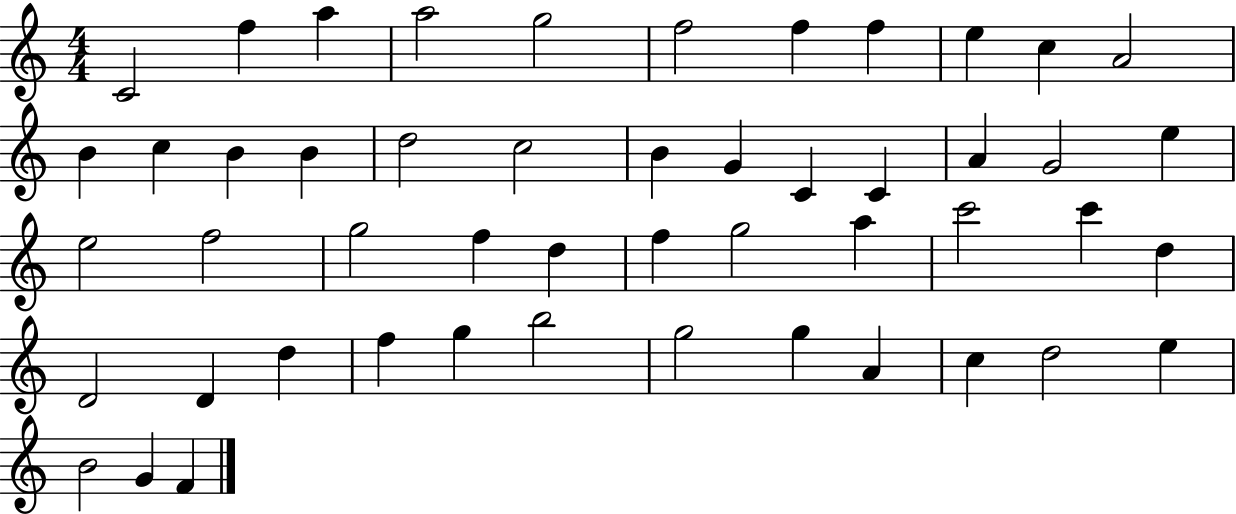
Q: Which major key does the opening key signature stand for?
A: C major